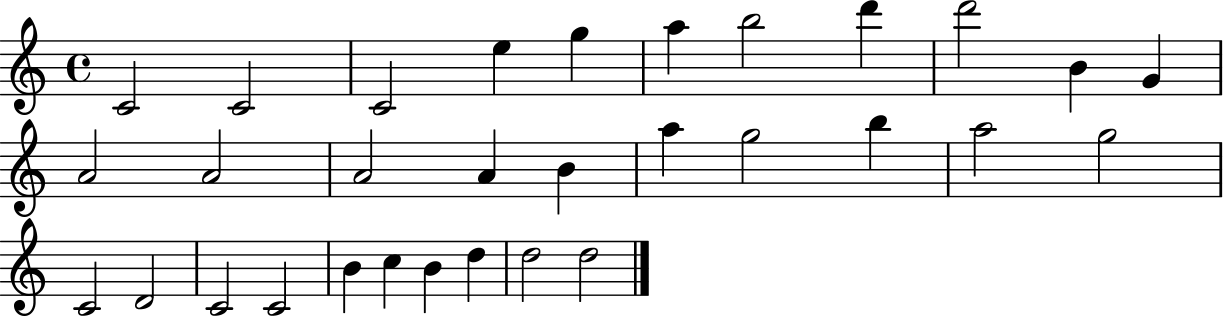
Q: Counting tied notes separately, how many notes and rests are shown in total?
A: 31